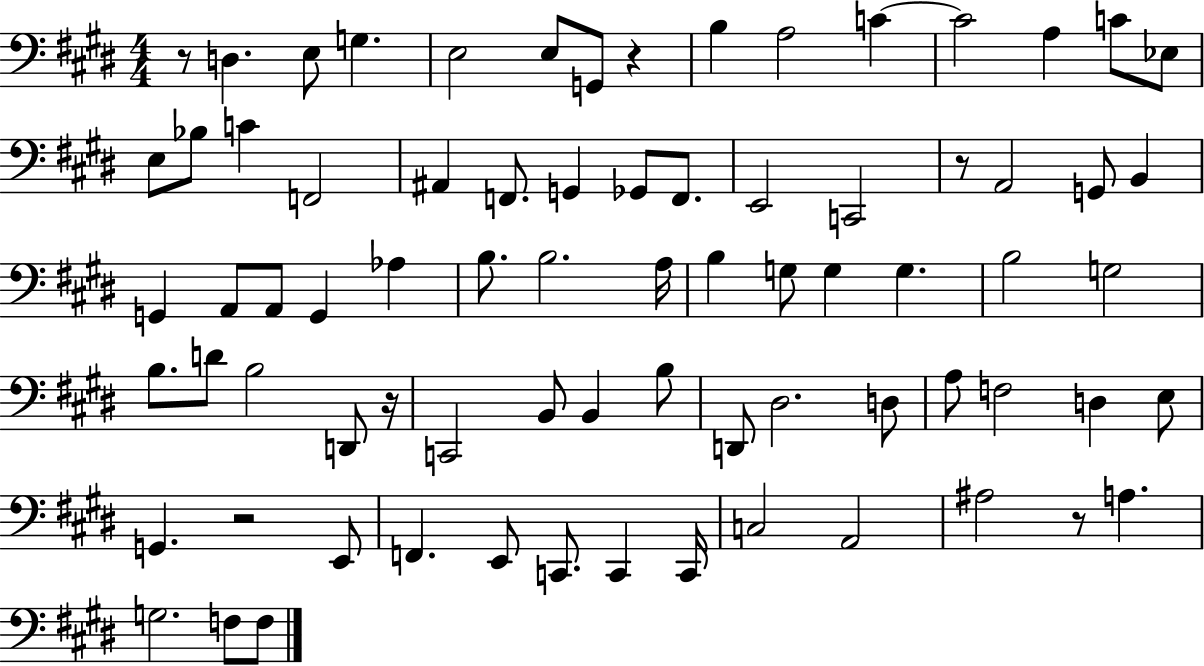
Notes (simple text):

R/e D3/q. E3/e G3/q. E3/h E3/e G2/e R/q B3/q A3/h C4/q C4/h A3/q C4/e Eb3/e E3/e Bb3/e C4/q F2/h A#2/q F2/e. G2/q Gb2/e F2/e. E2/h C2/h R/e A2/h G2/e B2/q G2/q A2/e A2/e G2/q Ab3/q B3/e. B3/h. A3/s B3/q G3/e G3/q G3/q. B3/h G3/h B3/e. D4/e B3/h D2/e R/s C2/h B2/e B2/q B3/e D2/e D#3/h. D3/e A3/e F3/h D3/q E3/e G2/q. R/h E2/e F2/q. E2/e C2/e. C2/q C2/s C3/h A2/h A#3/h R/e A3/q. G3/h. F3/e F3/e